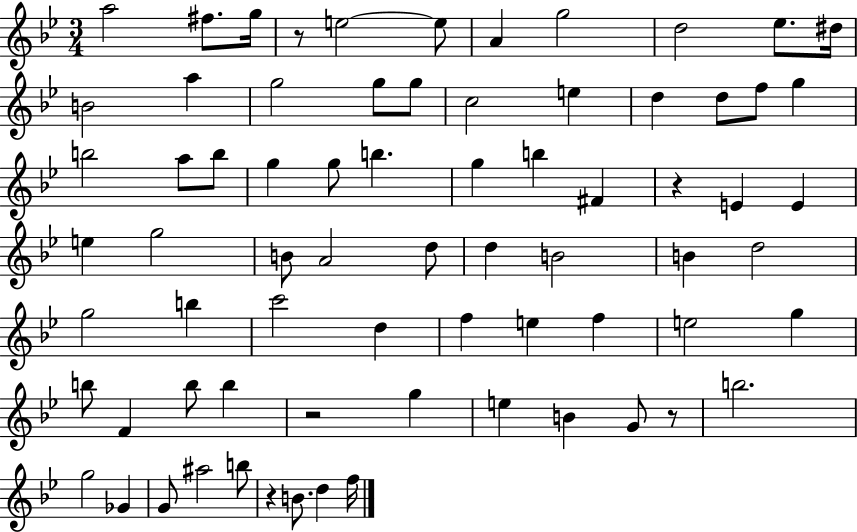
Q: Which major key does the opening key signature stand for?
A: Bb major